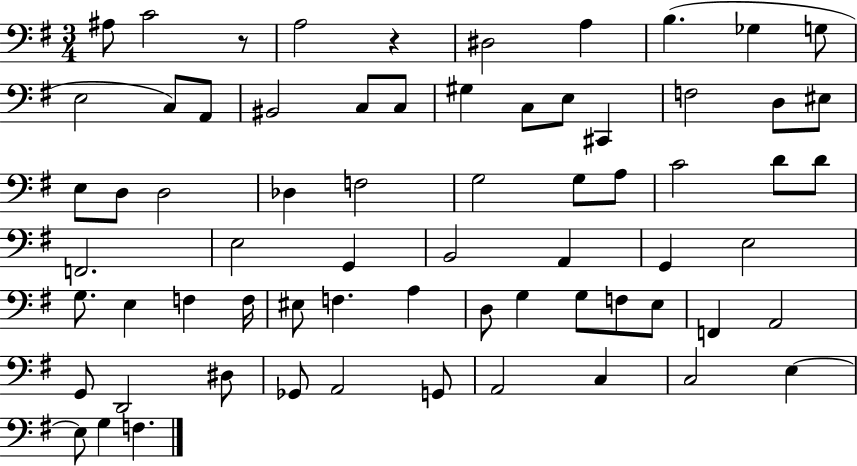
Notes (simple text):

A#3/e C4/h R/e A3/h R/q D#3/h A3/q B3/q. Gb3/q G3/e E3/h C3/e A2/e B#2/h C3/e C3/e G#3/q C3/e E3/e C#2/q F3/h D3/e E#3/e E3/e D3/e D3/h Db3/q F3/h G3/h G3/e A3/e C4/h D4/e D4/e F2/h. E3/h G2/q B2/h A2/q G2/q E3/h G3/e. E3/q F3/q F3/s E#3/e F3/q. A3/q D3/e G3/q G3/e F3/e E3/e F2/q A2/h G2/e D2/h D#3/e Gb2/e A2/h G2/e A2/h C3/q C3/h E3/q E3/e G3/q F3/q.